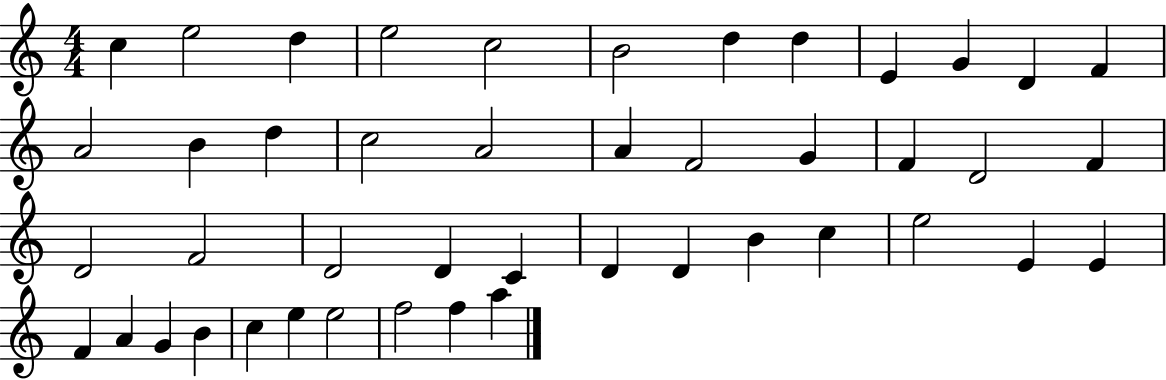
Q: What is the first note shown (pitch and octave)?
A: C5